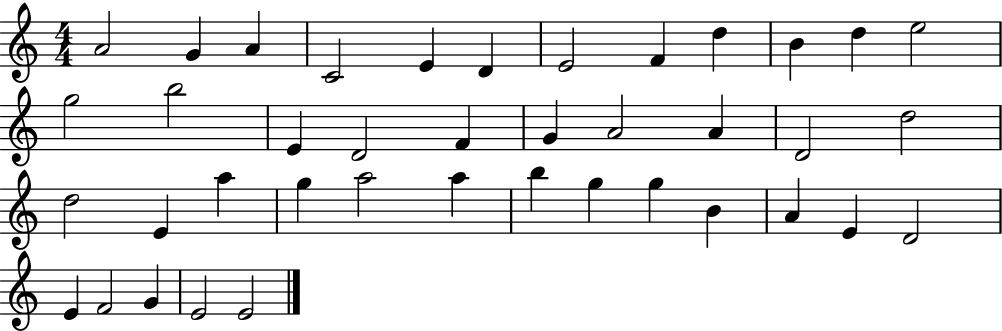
A4/h G4/q A4/q C4/h E4/q D4/q E4/h F4/q D5/q B4/q D5/q E5/h G5/h B5/h E4/q D4/h F4/q G4/q A4/h A4/q D4/h D5/h D5/h E4/q A5/q G5/q A5/h A5/q B5/q G5/q G5/q B4/q A4/q E4/q D4/h E4/q F4/h G4/q E4/h E4/h